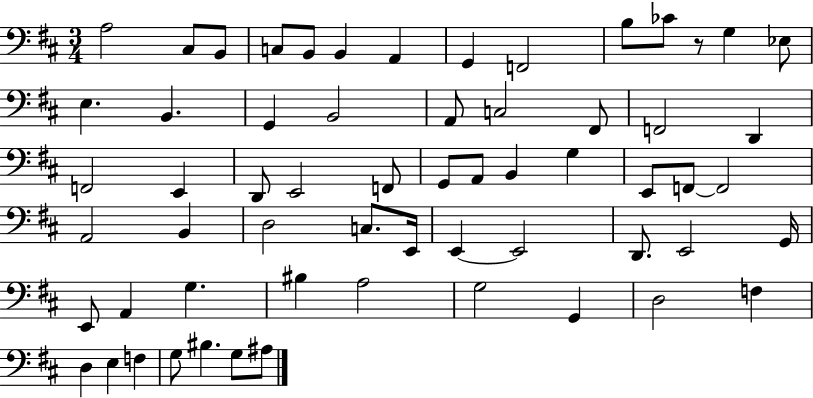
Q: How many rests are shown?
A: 1